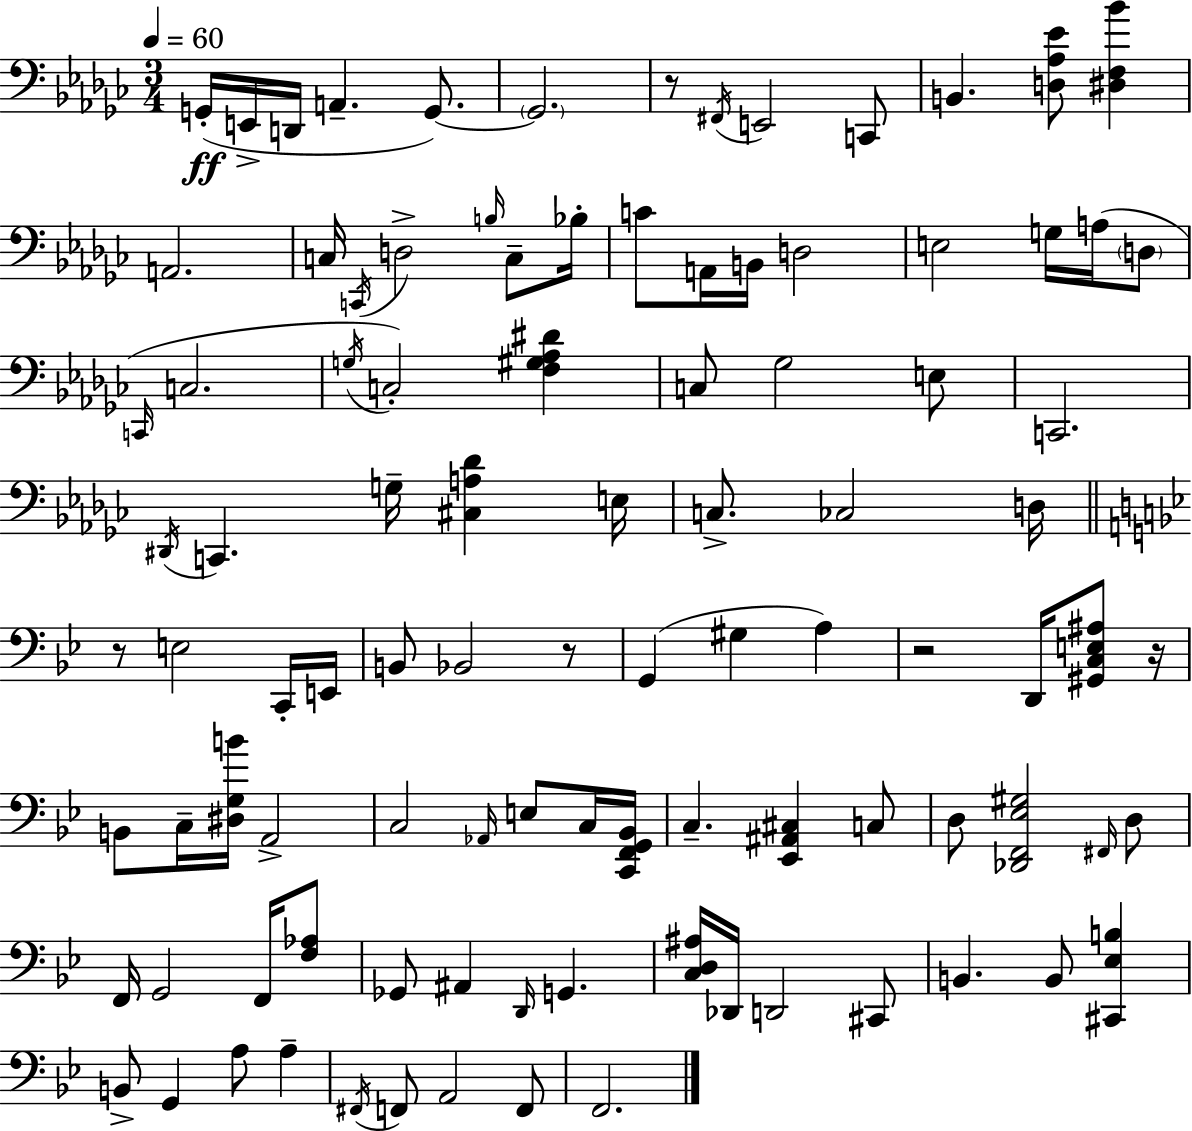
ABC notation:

X:1
T:
M:3/4
L:1/8
Q:1/4=60
K:Ebm clef=bass
(!ff!.=G,,/2 !accent!=E,,/2 =D,,/2 !tenuto!=A,,3 =G,,3/2-) | =G,,6 | z {/^F,,/2} =E,,4 =C,, | =B,,3 [=D,A,E] [^D,F,_B]2 |
=A,,6 | =C,/2 {/=C,,/2} !accent!=D,4 {=B,/2} !tenuto!=C, ._B,/2 | =C =A,,/2 =B,,/2 =D,4 | =E,4 =G,/2 (=A,/2 =D, |
{=C,,/2} =C,6 | {/=G,/2} .=C,4) [F,^G,A,^D]2 | =C, G,4 =E, | =C,,6 |
{/^D,,/2} =C,,3 !tenuto!=G,/2 [^C,=A,_D]2 =E,/2 | !accent!=C,3/2 _C,4 =D,/2 ||
K:Bb clef=bass
z =E,4 .C,,/2 =E,,/2 | =B,, _B,,4 z | (G,,2 ^G,2 A,2) | z4 D,,/2 [^G,,C,=E,^A,] z/2 |
=B,, !tenuto!C,/2 [^D,G,=B]/2 !accent!A,,4 | C,4 {_A,,/2} =E, C,/2 [C,,F,,G,,B,,]/2 | !tenuto!C,3 [E,,^A,,^C,]2 =C, | D, [_D,,F,,E,^G,]4 {^F,,/2} =D, |
F,,/2 G,,4 F,,/2 [F,_A,] | _G,, ^A,,2 {D,,/2} =G,,3 | [C,D,^A,]/2 _D,,/2 =D,,4 ^C,, | =B,,3 =B,, [^C,,E,=B,]2 |
!accent!=B,, G,,2 A, !tenuto!A,2 | {/^F,,/2} =F,, A,,4 =F,, | F,,6 |]